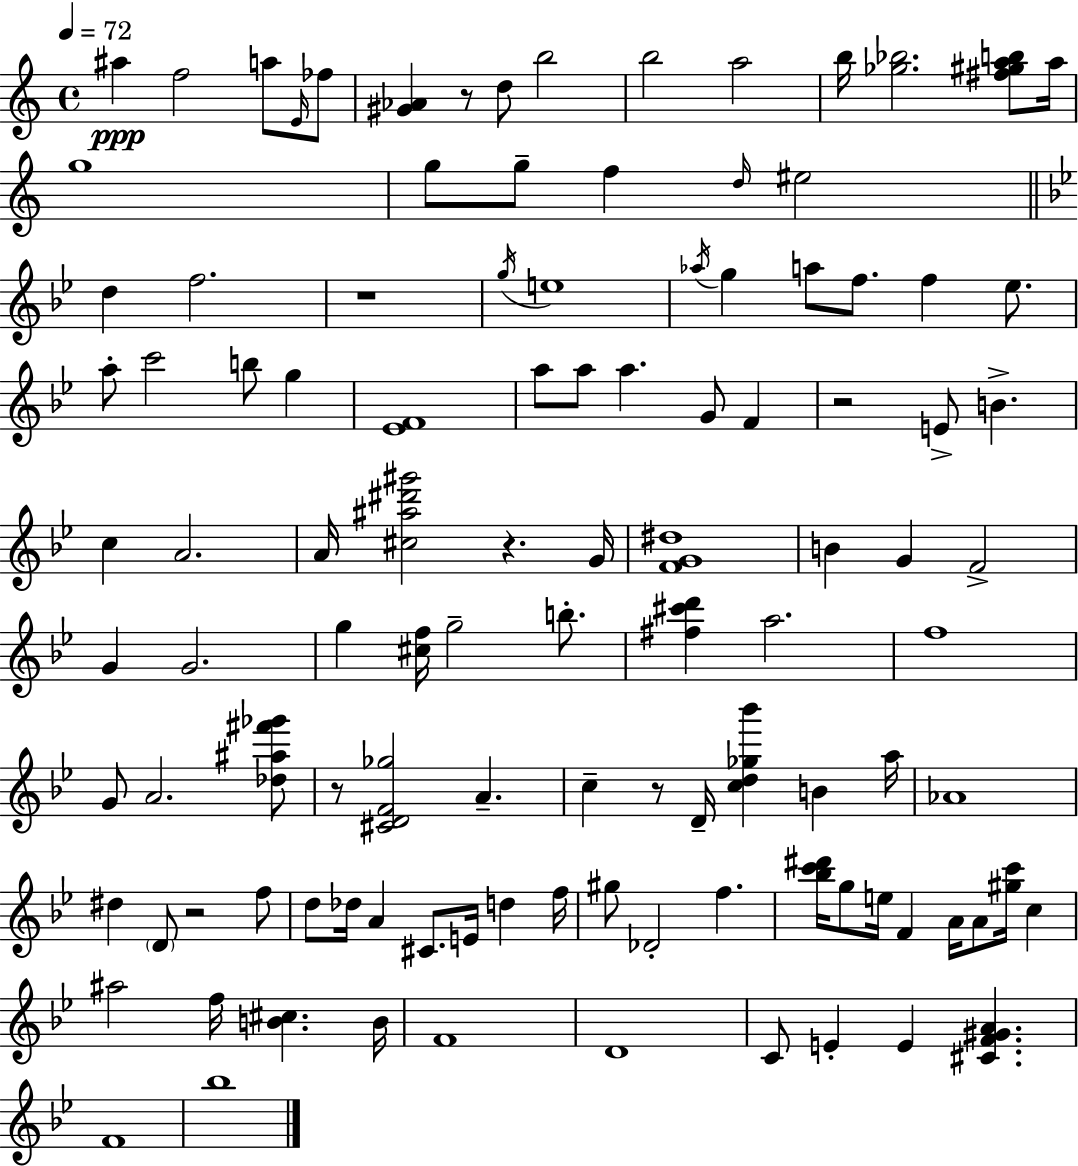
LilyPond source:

{
  \clef treble
  \time 4/4
  \defaultTimeSignature
  \key c \major
  \tempo 4 = 72
  ais''4\ppp f''2 a''8 \grace { e'16 } fes''8 | <gis' aes'>4 r8 d''8 b''2 | b''2 a''2 | b''16 <ges'' bes''>2. <fis'' gis'' a'' b''>8 a''16 | \break g''1 | g''8 g''8-- f''4 \grace { d''16 } eis''2 | \bar "||" \break \key g \minor d''4 f''2. | r1 | \acciaccatura { g''16 } e''1 | \acciaccatura { aes''16 } g''4 a''8 f''8. f''4 ees''8. | \break a''8-. c'''2 b''8 g''4 | <ees' f'>1 | a''8 a''8 a''4. g'8 f'4 | r2 e'8-> b'4.-> | \break c''4 a'2. | a'16 <cis'' ais'' dis''' gis'''>2 r4. g'16 | <f' g' dis''>1 | b'4 g'4 f'2-> | \break g'4 g'2. | g''4 <cis'' f''>16 g''2-- b''8.-. | <fis'' cis''' d'''>4 a''2. | f''1 | \break g'8 a'2. <des'' ais'' fis''' ges'''>8 | r8 <cis' d' f' ges''>2 a'4.-- | c''4-- r8 d'16-- <c'' d'' ges'' bes'''>4 b'4 a''16 | aes'1 | \break dis''4 \parenthesize d'8 r2 f''8 | d''8 des''16 a'4 cis'8. e'16 d''4 f''16 | gis''8 des'2-. f''4. | <bes'' c''' dis'''>16 g''8 e''16 f'4 a'16 a'8 <gis'' c'''>16 c''4 | \break ais''2 f''16 <b' cis''>4. b'16 | f'1 | d'1 | c'8 e'4-. e'4 <cis' f' gis' a'>4. | \break f'1 | bes''1 | \bar "|."
}